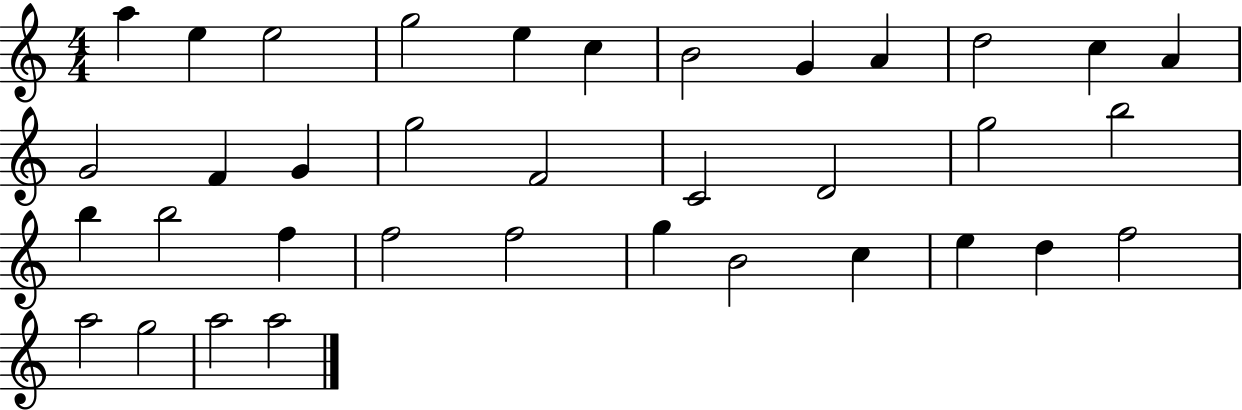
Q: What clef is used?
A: treble